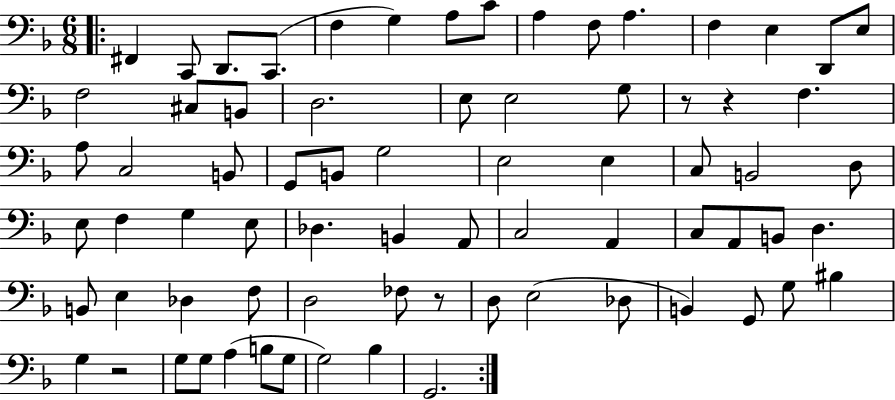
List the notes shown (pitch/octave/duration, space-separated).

F#2/q C2/e D2/e. C2/e. F3/q G3/q A3/e C4/e A3/q F3/e A3/q. F3/q E3/q D2/e E3/e F3/h C#3/e B2/e D3/h. E3/e E3/h G3/e R/e R/q F3/q. A3/e C3/h B2/e G2/e B2/e G3/h E3/h E3/q C3/e B2/h D3/e E3/e F3/q G3/q E3/e Db3/q. B2/q A2/e C3/h A2/q C3/e A2/e B2/e D3/q. B2/e E3/q Db3/q F3/e D3/h Fb3/e R/e D3/e E3/h Db3/e B2/q G2/e G3/e B#3/q G3/q R/h G3/e G3/e A3/q B3/e G3/e G3/h Bb3/q G2/h.